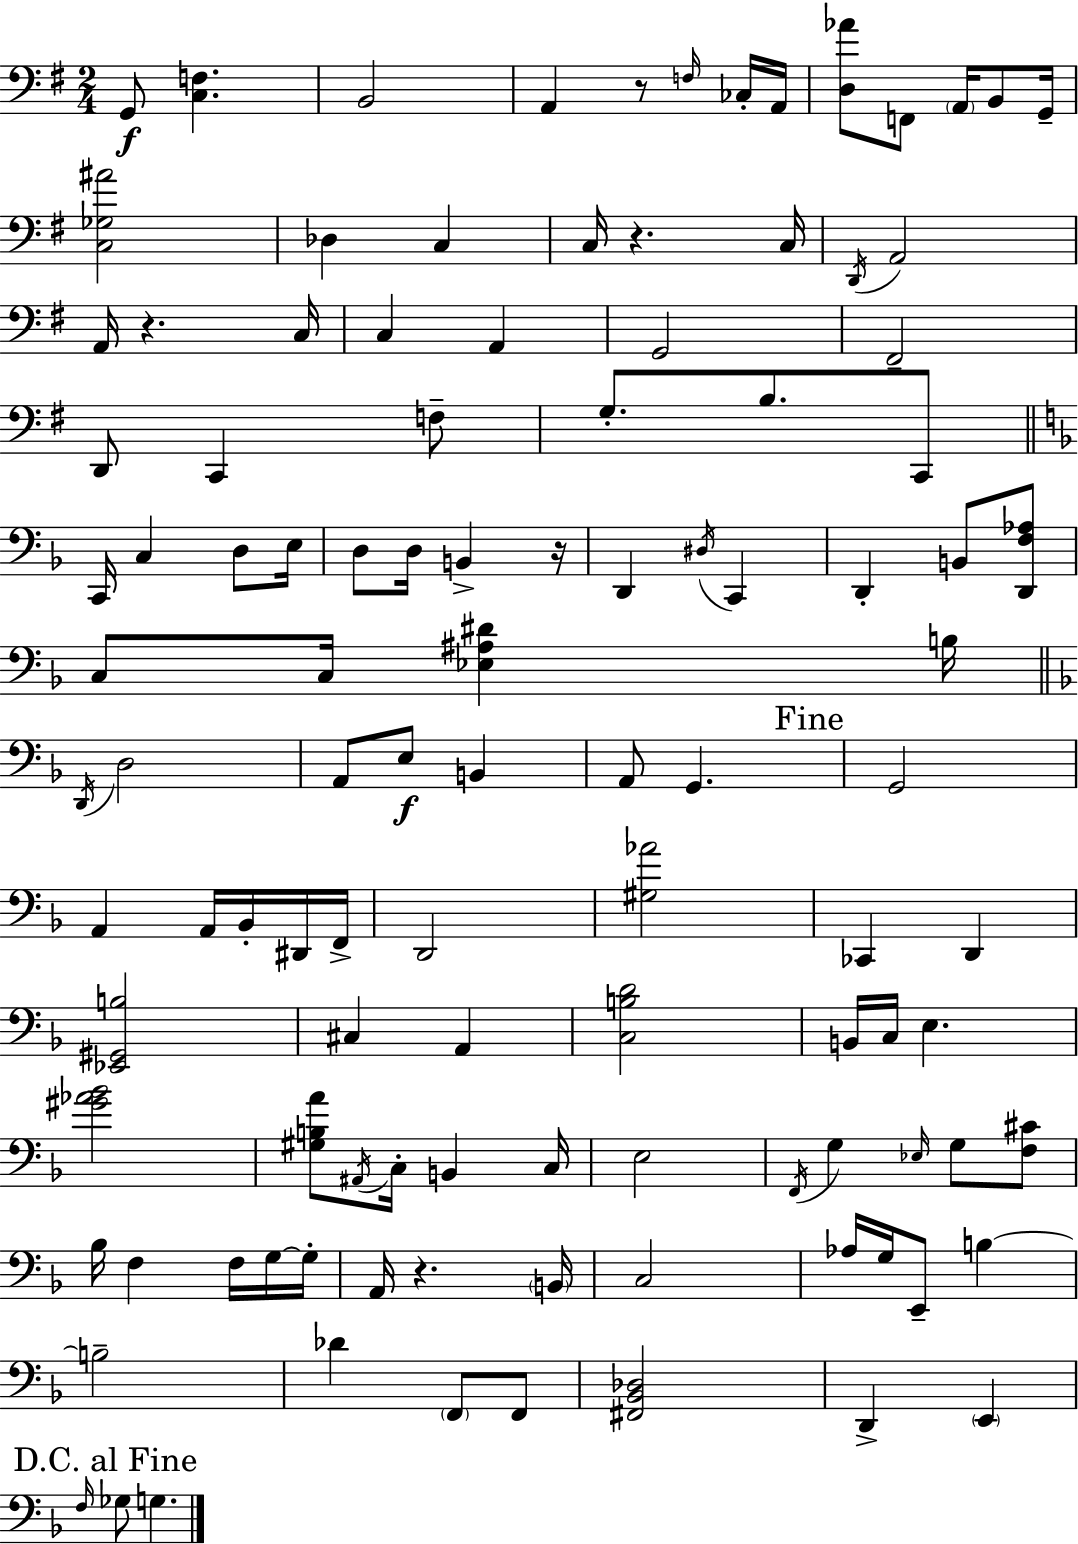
G2/e [C3,F3]/q. B2/h A2/q R/e {F3/s} Cb3/s A2/s [D3,Ab4]/e F2/e A2/s B2/e G2/s [C3,Gb3,A#4]/h Db3/q C3/q C3/s R/q. C3/s {D2/s} A2/h A2/s R/q. C3/s C3/q A2/q G2/h F#2/h D2/e C2/q F3/e G3/e. B3/e. C2/e C2/s C3/q D3/e E3/s D3/e D3/s B2/q R/s D2/q {D#3/s} C2/q D2/q B2/e [D2,F3,Ab3]/e C3/e C3/s [Eb3,A#3,D#4]/q B3/s {D2/s} D3/h A2/e E3/e B2/q A2/e G2/q. G2/h A2/q A2/s Bb2/s D#2/s F2/s D2/h [G#3,Ab4]/h Cb2/q D2/q [Eb2,G#2,B3]/h C#3/q A2/q [C3,B3,D4]/h B2/s C3/s E3/q. [G#4,Ab4,Bb4]/h [G#3,B3,A4]/e {A#2/s} C3/s B2/q C3/s E3/h {F2/s} G3/q {Eb3/s} G3/e [F3,C#4]/e Bb3/s F3/q F3/s G3/s G3/s A2/s R/q. B2/s C3/h Ab3/s G3/s E2/e B3/q B3/h Db4/q F2/e F2/e [F#2,Bb2,Db3]/h D2/q E2/q {F3/s} Gb3/e G3/q.